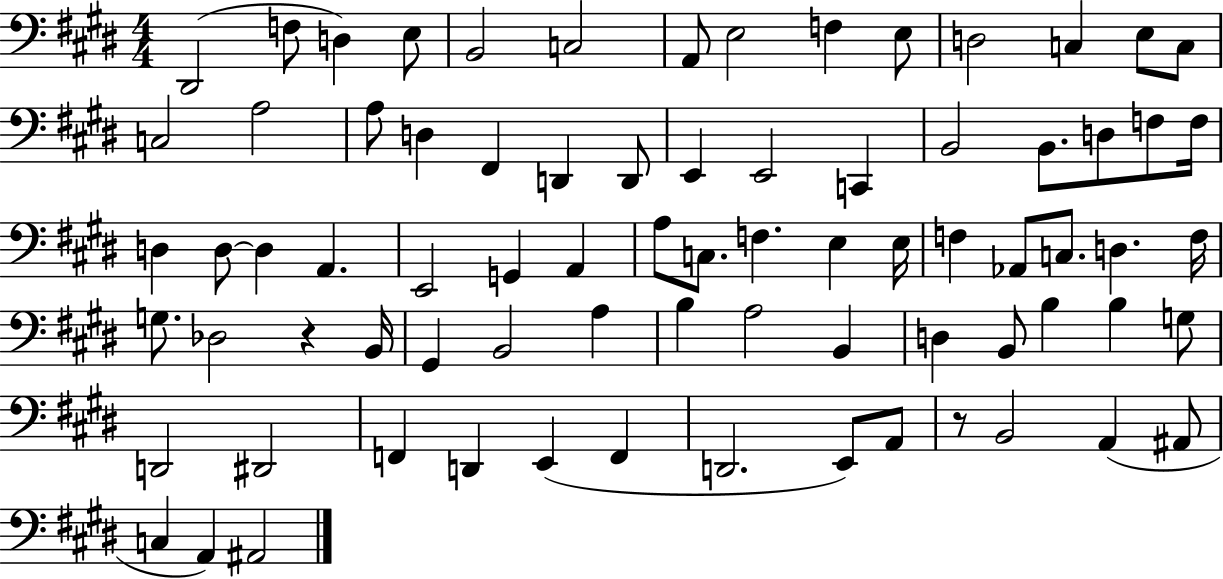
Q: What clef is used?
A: bass